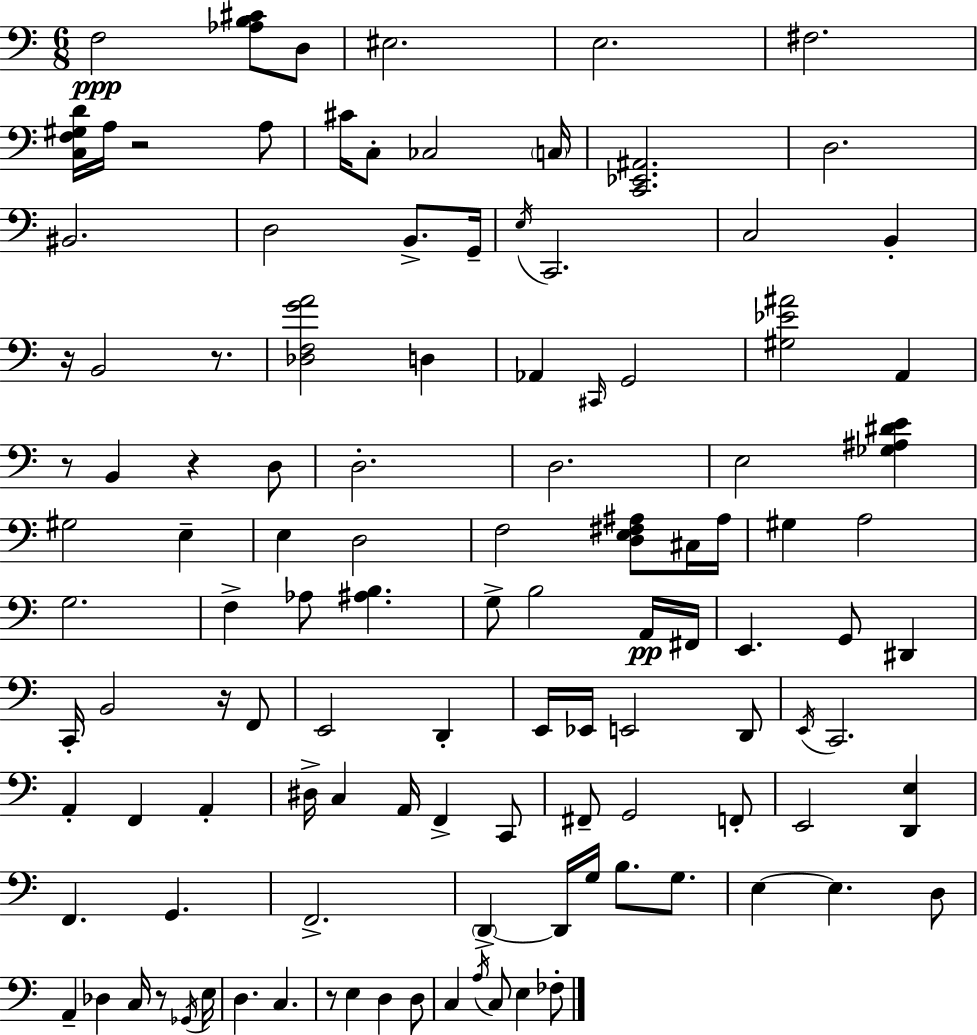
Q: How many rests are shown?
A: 8